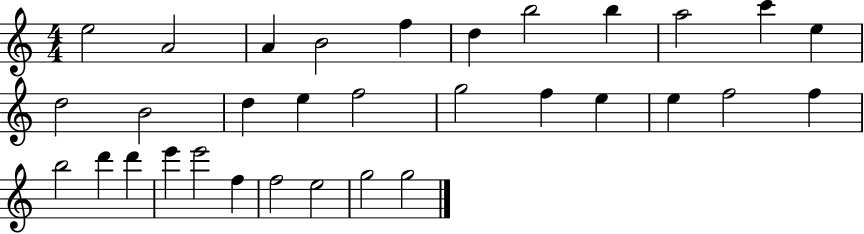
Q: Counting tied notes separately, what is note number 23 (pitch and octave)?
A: B5